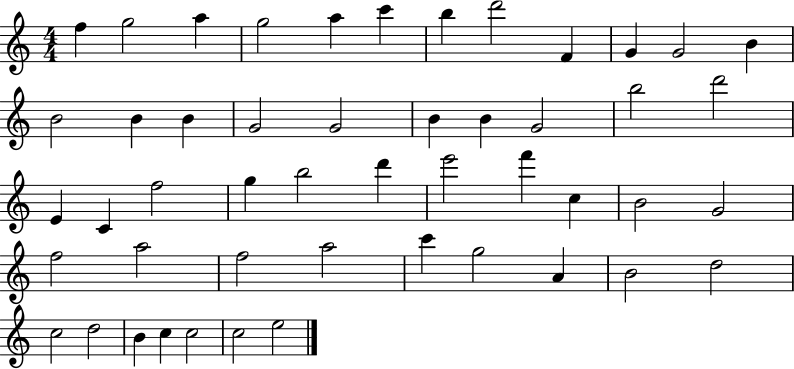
X:1
T:
M:4/4
L:1/8
K:C
f2 g4 a2 | g4 a2 c'2 | b2 d'4 F2 | G2 G4 B2 |
B4 B2 B2 | G4 G4 | B2 B2 G4 | b4 d'4 |
E2 C2 f4 | g2 b4 d'2 | e'4 f'2 c2 | B4 G4 |
f4 a4 | f4 a4 | c'2 g4 A2 | B4 d4 |
c4 d4 | B2 c2 c4 | c4 e4 |]